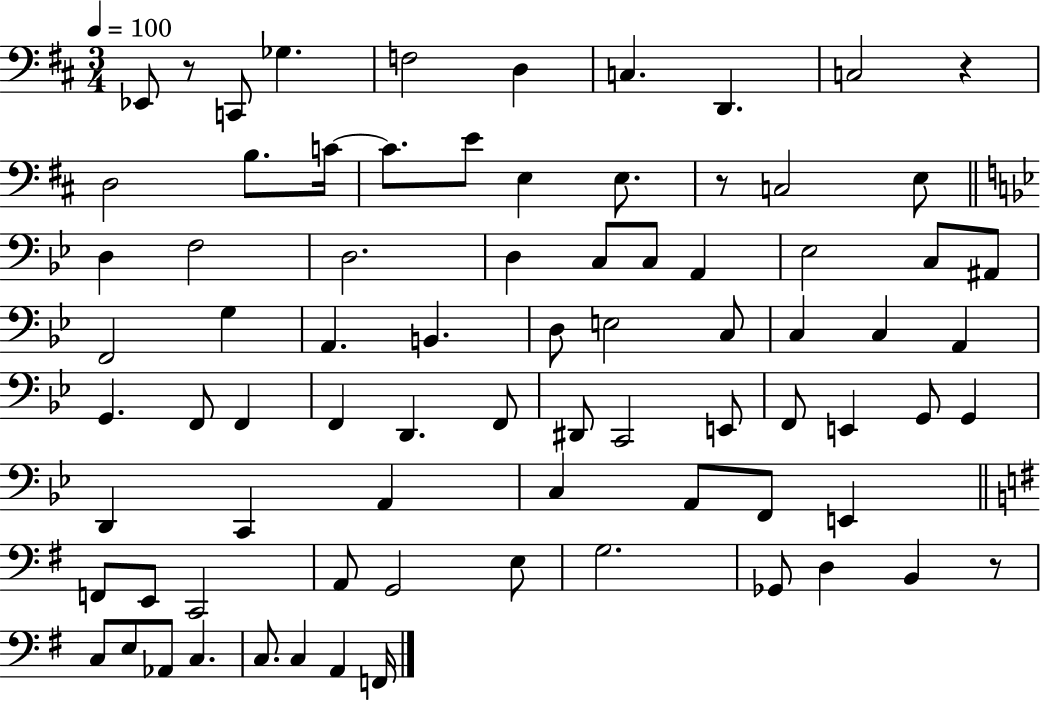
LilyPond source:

{
  \clef bass
  \numericTimeSignature
  \time 3/4
  \key d \major
  \tempo 4 = 100
  ees,8 r8 c,8 ges4. | f2 d4 | c4. d,4. | c2 r4 | \break d2 b8. c'16~ | c'8. e'8 e4 e8. | r8 c2 e8 | \bar "||" \break \key g \minor d4 f2 | d2. | d4 c8 c8 a,4 | ees2 c8 ais,8 | \break f,2 g4 | a,4. b,4. | d8 e2 c8 | c4 c4 a,4 | \break g,4. f,8 f,4 | f,4 d,4. f,8 | dis,8 c,2 e,8 | f,8 e,4 g,8 g,4 | \break d,4 c,4 a,4 | c4 a,8 f,8 e,4 | \bar "||" \break \key g \major f,8 e,8 c,2 | a,8 g,2 e8 | g2. | ges,8 d4 b,4 r8 | \break c8 e8 aes,8 c4. | c8. c4 a,4 f,16 | \bar "|."
}